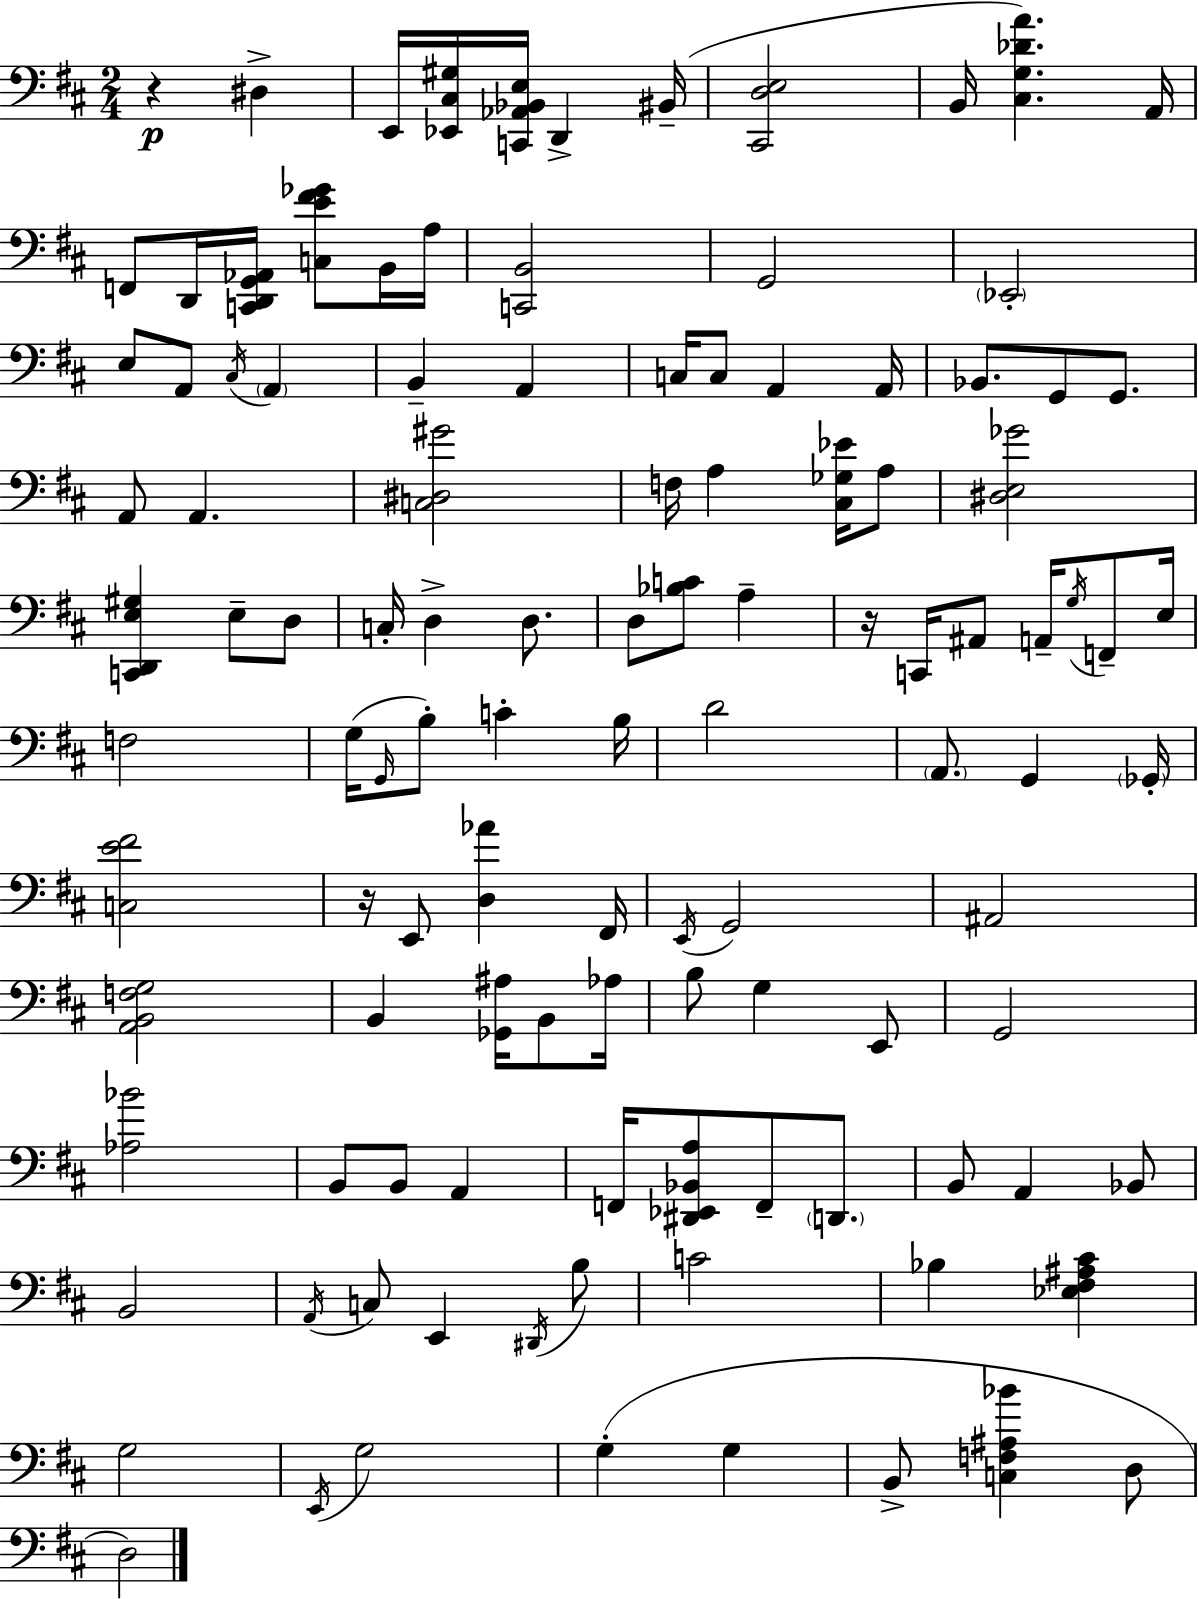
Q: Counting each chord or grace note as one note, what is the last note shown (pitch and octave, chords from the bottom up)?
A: D3